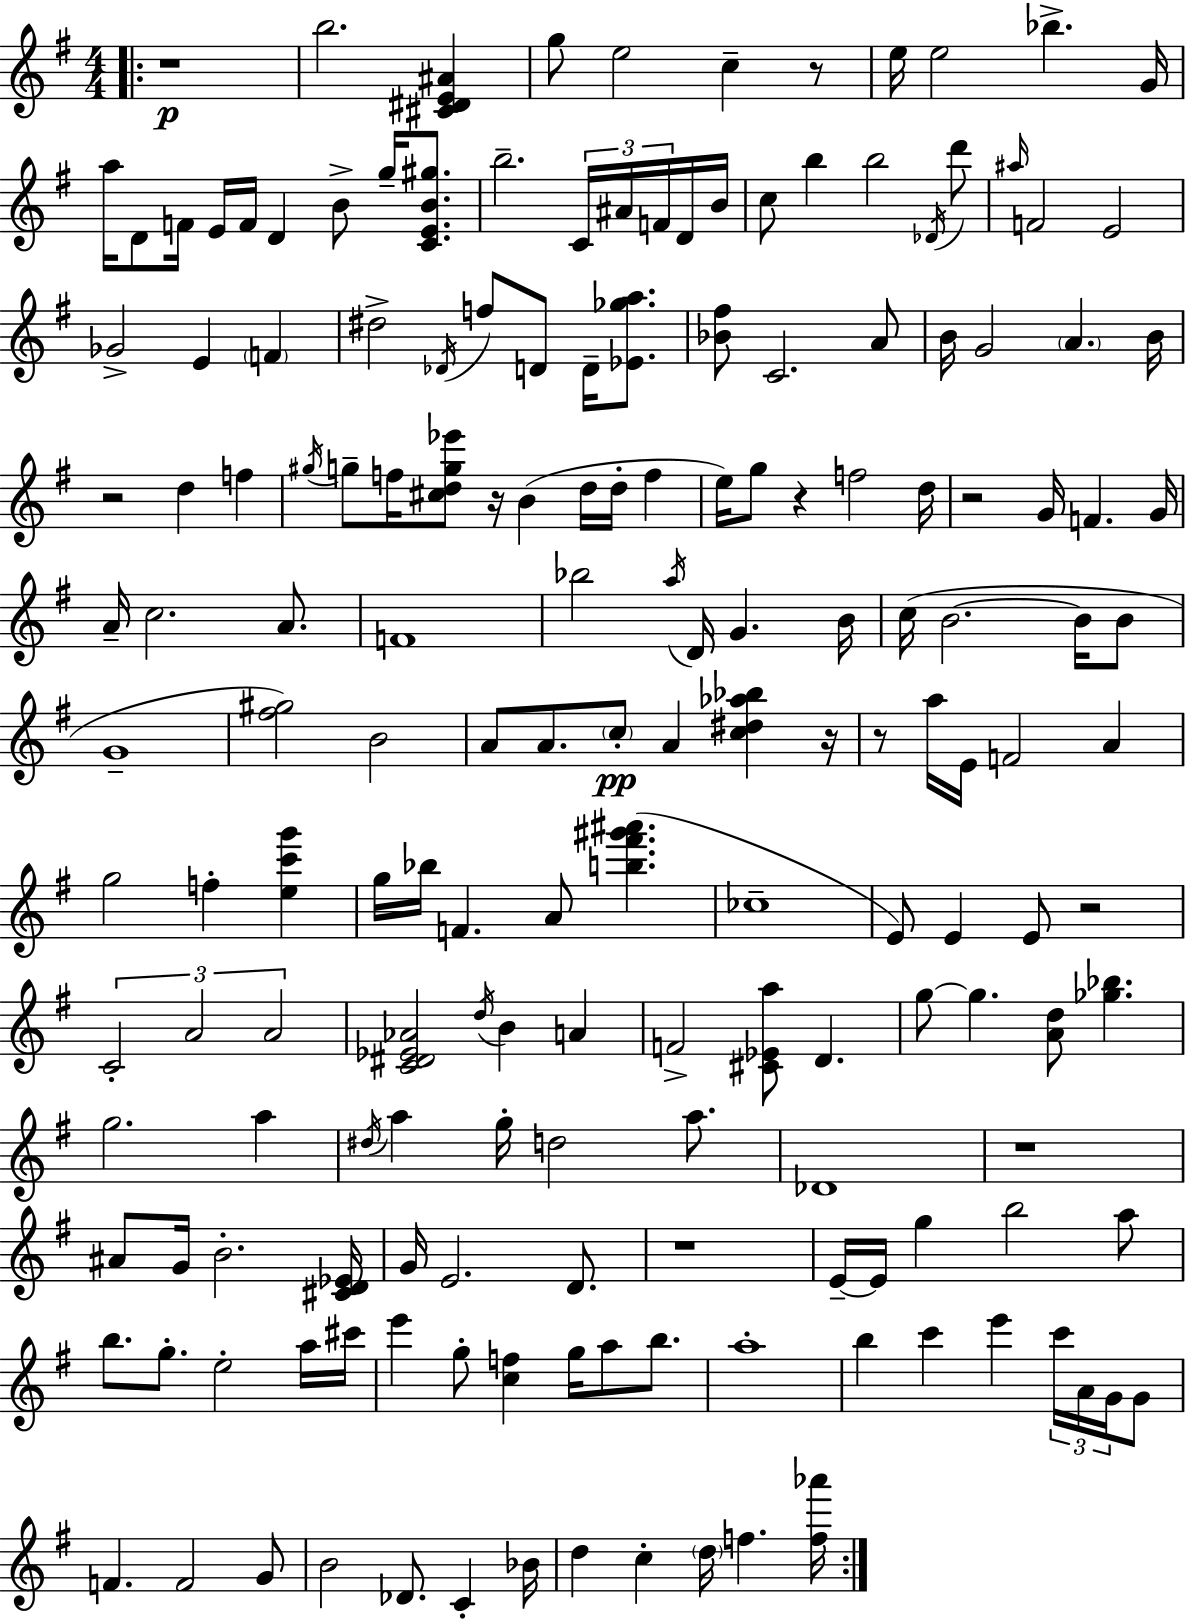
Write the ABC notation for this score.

X:1
T:
M:4/4
L:1/8
K:G
|: !p!z8 | b6 [^C^DE^A]2 | g e4 !tenuto!c2 z | e/2 e4 !accent!_b3 G/2 |
a/2 D =F/2 E/2 =F/2 D2 !accent!B !tenuto!g/2 [CEB^g]3/2 | !tenuto!b6 (3C/2 ^A/2 =F/2 D/2 B/2 | c b2 b4 {/_D/2} =d' | {^a/2} =F4 E4 |
!accent!_G4 E2 =F2 | !accent!^d4 {/_D/2} =f =D !tenuto!=D/2 [_E_ga]3/2 | [_Bf] C6 A | B/2 G4 A3 B/2 |
z4 d2 =f2 | {/^g/2} !tenuto!=g =f/2 [^cd=g_e'] z/2 (B2 d/2 .d/2 =f2 | e/2) g z2 =f4 d/2 | z4 G/2 =F3 G/2 |
!tenuto!A/2 c6 A3/2 | =F8 | _b4 {/a/2} D/2 G3 =B/2 | (c/2 B6- B/2 B |
!tenuto!G8 | [f^g]4) B4 | A A3/2 !pp!.c A2 [c^d_a_b]2 z/2 | z a/2 E/2 =F4 A2 |
g4 .=f2 [ec'g']2 | g/2 _b/2 =F3 A ([=b^f'^g'^a']3 | !tenuto!_c8 | E) E2 E z4 |
(3.C4 A4 A4 | [C^D_E_A]4 {/=d/2} B2 =A2 | !accent!=F4 [^C_Ea] D3 | g- g3 [Ad] [_g_b]3 |
g6 a2 | {/^d/2} a2 .g/2 =d4 a3/2 | _D8 | z8 |
^A G/2 .B6 [^CD_E]/2 | G/2 E6 D3/2 | z8 | !tenuto!E/2- E/2 g2 b4 a |
b3/2 .g3/2 .e4 a/2 ^c'/2 | e'2 .g [c=f]2 g/2 a b3/2 | .a8 | b2 c'2 e'2 (3c'/2 A/2 G/2 G |
=F3 =F4 G | B4 _D3/2 .C2 _B/2 | d2 .c2 d/2 =f3 [=f_a']/2 :|